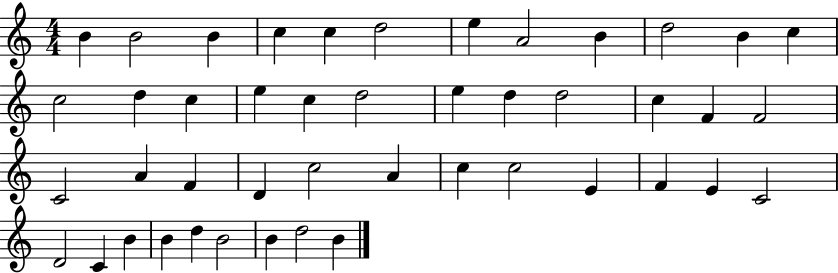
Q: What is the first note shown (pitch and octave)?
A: B4